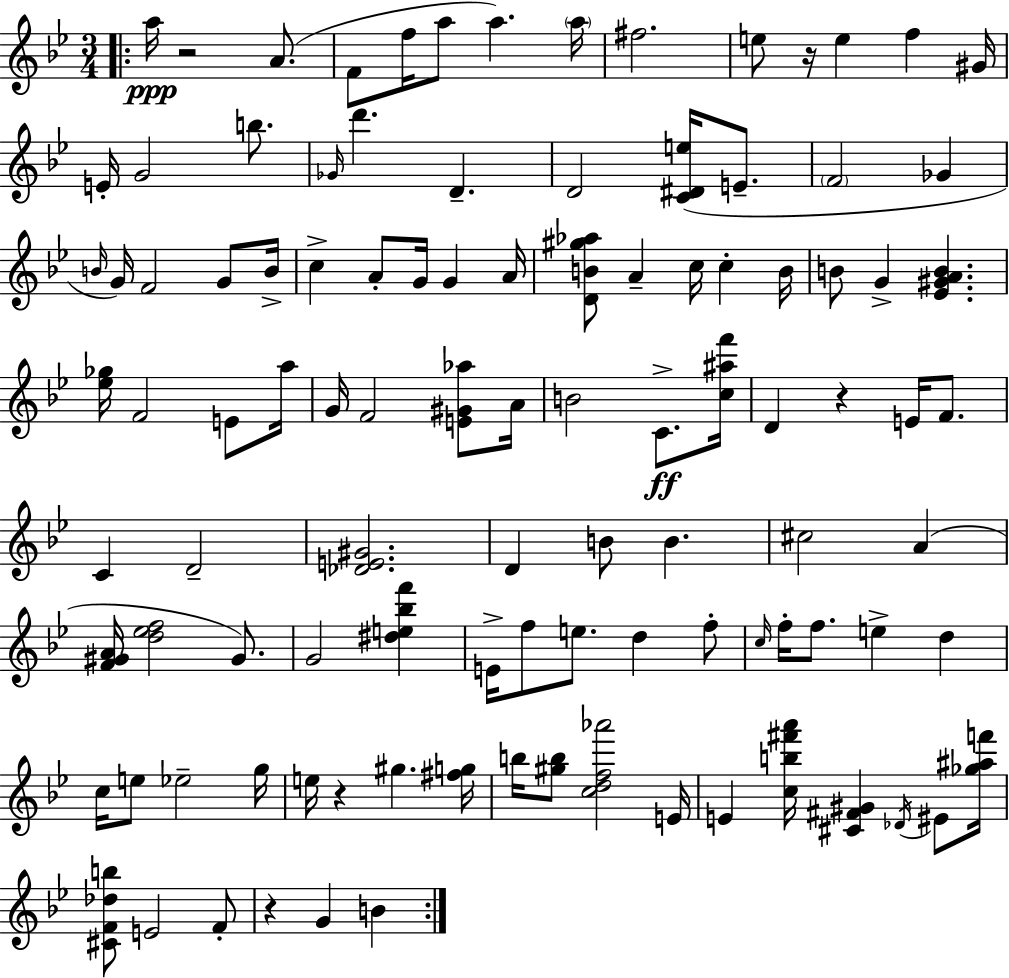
{
  \clef treble
  \numericTimeSignature
  \time 3/4
  \key g \minor
  \repeat volta 2 { \bar ".|:" a''16\ppp r2 a'8.( | f'8 f''16 a''8 a''4.) \parenthesize a''16 | fis''2. | e''8 r16 e''4 f''4 gis'16 | \break e'16-. g'2 b''8. | \grace { ges'16 } d'''4. d'4.-- | d'2 <c' dis' e''>16( e'8.-- | \parenthesize f'2 ges'4 | \break \grace { b'16 } g'16) f'2 g'8 b'16-> | c''4-> a'8-. g'16 g'4 a'16 | <d' b' gis'' aes''>8 a'4-- c''16 c''4-. b'16 | b'8 g'4-> <ees' gis' a' b'>4. | \break <ees'' ges''>16 f'2 e'8 a''16 | g'16 f'2 <e' gis' aes''>8 a'16 | b'2 c'8.->\ff <c'' ais'' f'''>16 | d'4 r4 e'16 f'8. | \break c'4 d'2-- | <des' e' gis'>2. | d'4 b'8 b'4. | cis''2 a'4( | \break <f' gis' a'>16 <d'' ees'' f''>2 gis'8.) | g'2 <dis'' e'' bes'' f'''>4 | e'16-> f''8 e''8. d''4 f''8-. | \grace { c''16 } f''16-. f''8. e''4-> d''4 | \break c''16 e''8 ees''2-- g''16 | e''16 r4 gis''4. <fis'' g''>16 | b''16 <gis'' b''>8 <c'' d'' f'' aes'''>2 e'16 | e'4 <c'' b'' fis''' a'''>16 <cis' fis' gis'>4 \acciaccatura { des'16 } eis'8 <ges'' ais'' f'''>16 | \break <cis' f' des'' b''>8 e'2 f'8-. | r4 g'4 b'4 | }
}